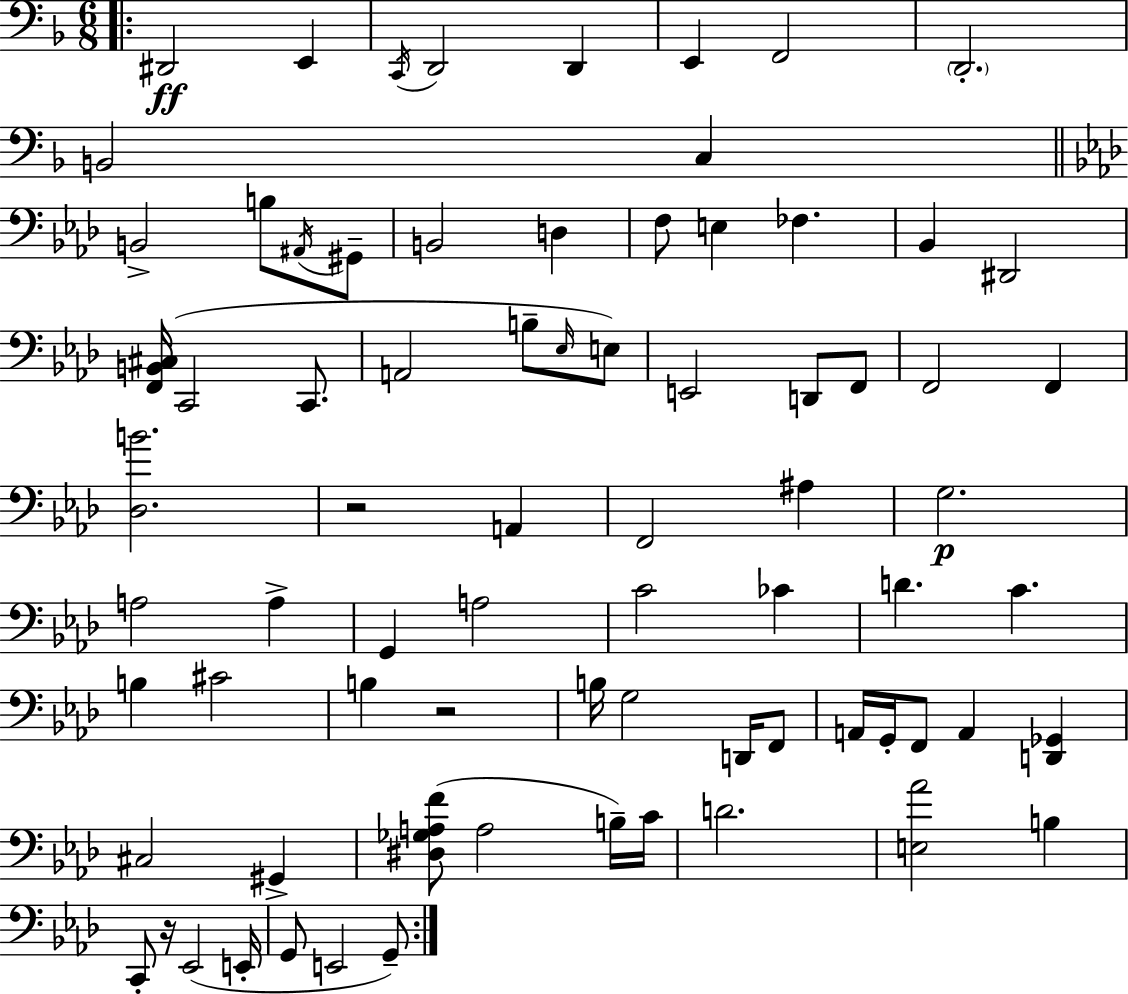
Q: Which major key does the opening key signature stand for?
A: F major